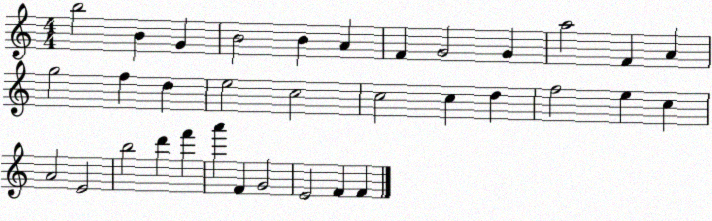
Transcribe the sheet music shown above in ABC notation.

X:1
T:
M:4/4
L:1/8
K:C
b4 B2 G2 | B4 B2 A2 | F2 G4 G2 | a4 F2 A2 |
g4 f2 d2 | e4 c4 | c4 c2 d2 | f4 e2 c2 |
A4 E4 | b4 d'2 f'2 | a'2 F2 G4 | E4 F2 F2 |]